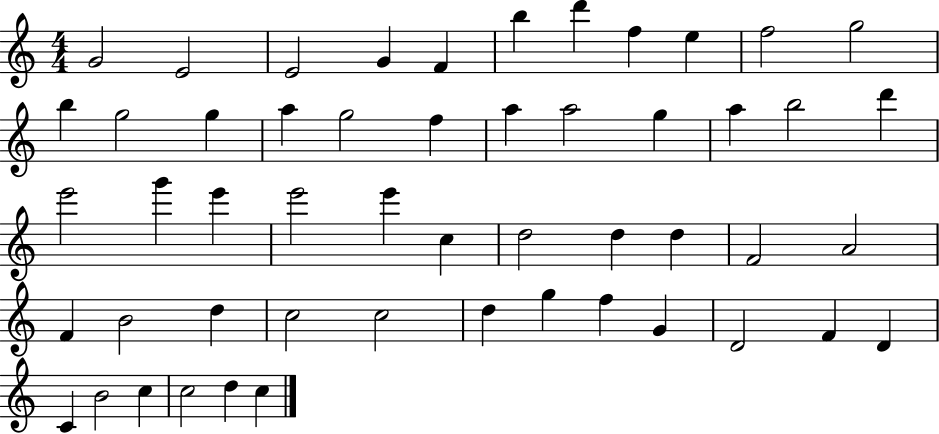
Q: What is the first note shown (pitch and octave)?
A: G4